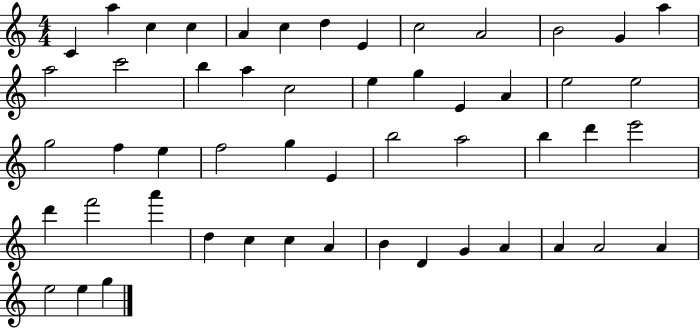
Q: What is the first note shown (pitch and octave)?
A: C4